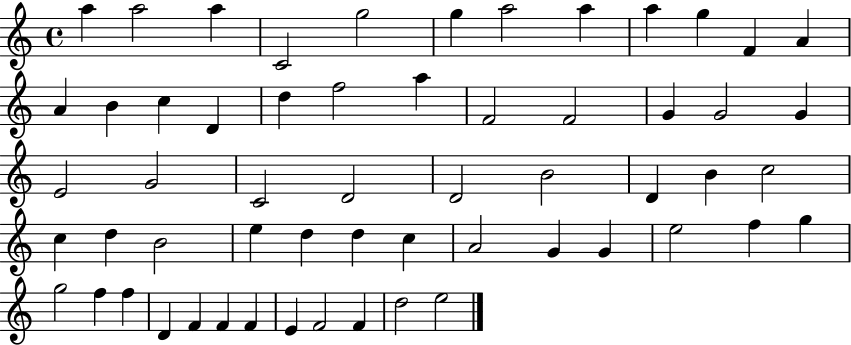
{
  \clef treble
  \time 4/4
  \defaultTimeSignature
  \key c \major
  a''4 a''2 a''4 | c'2 g''2 | g''4 a''2 a''4 | a''4 g''4 f'4 a'4 | \break a'4 b'4 c''4 d'4 | d''4 f''2 a''4 | f'2 f'2 | g'4 g'2 g'4 | \break e'2 g'2 | c'2 d'2 | d'2 b'2 | d'4 b'4 c''2 | \break c''4 d''4 b'2 | e''4 d''4 d''4 c''4 | a'2 g'4 g'4 | e''2 f''4 g''4 | \break g''2 f''4 f''4 | d'4 f'4 f'4 f'4 | e'4 f'2 f'4 | d''2 e''2 | \break \bar "|."
}